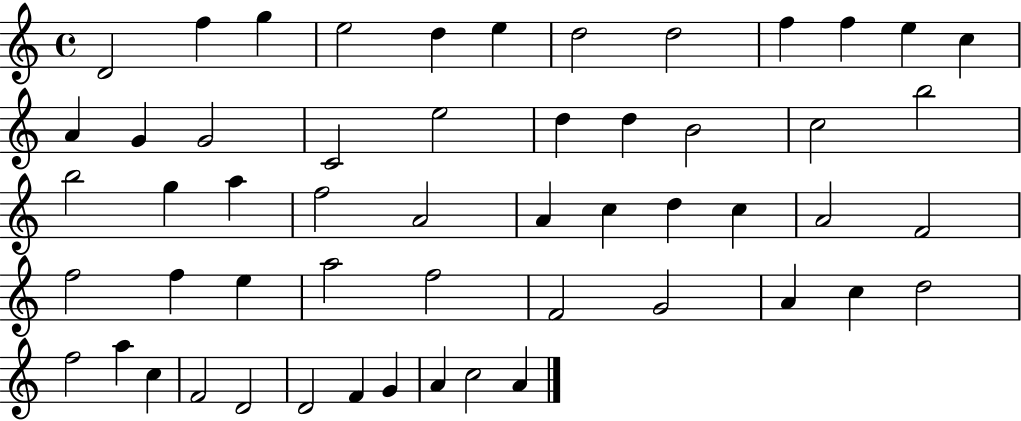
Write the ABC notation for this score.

X:1
T:
M:C
L:1/8
K:C
D4 f2 g2 | e4 d2 e2 | d4 d4 | f2 f2 e2 c2 |
A2 G2 G4 | C4 e4 | d2 d2 B4 | c4 b4 |
b4 g2 a2 | f4 A4 | A2 c2 d2 c2 | A4 F4 |
f4 f2 e2 | a4 f4 | F4 G4 | A2 c2 d4 |
f4 a2 c2 | F4 D4 | D4 F2 G2 | A2 c4 A2 |]